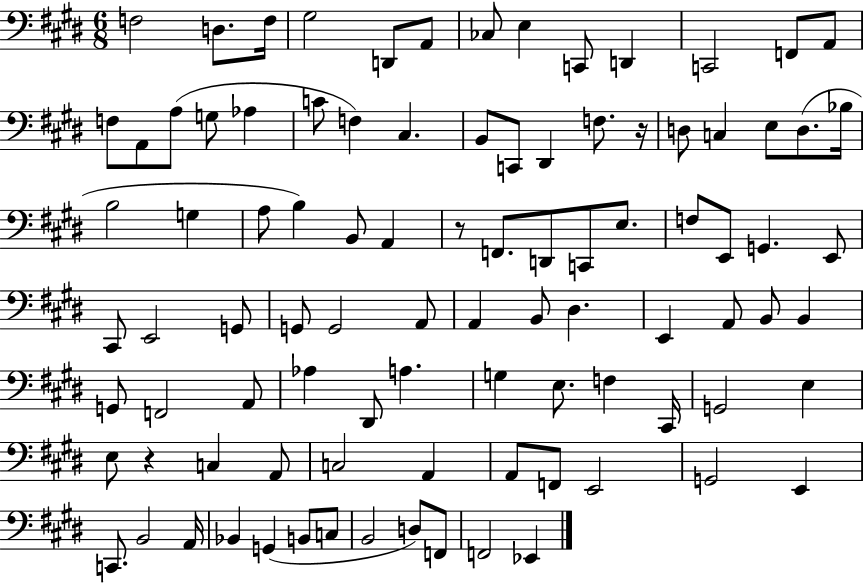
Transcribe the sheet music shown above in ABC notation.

X:1
T:
M:6/8
L:1/8
K:E clef=bass
=F,4 =D,3/2 =F,/2 | G,4 =D,, A,, | _C, E,2 =C,, =D,,2 | =C,,4 =F,, A,, |
=F, A,, (A, =G, _A,2 | =C =F,2) ^C,3 | B,, =C,, D,,2 =F,3/2 z/2 | =D, =C,2 E, (=D,3/2 _B,/2 |
B,4 =G,2 | A, B,2) B,, A,,2 | z =F,,3/2 =D,, =C,, E,3/2 | =F, E,, =G,,3 E,, |
C,, E,,4 =G,, | =G,, =G,,4 A,, | A,,2 B,, D,3 | E,,2 A,, B,, B,,2 |
=G,, =F,,4 A,, | _A,2 D,, =A,3 | =G,2 E,3/2 =F,2 C,,/2 | =G,,4 E,2 |
E, z2 =C,2 A,, | =C,4 A,,2 | A,, =F,, E,,4 | =G,,4 E,,2 |
=C,,3/2 B,,4 A,,/2 | _B,,2 (=G,,2 =B,, =C, | B,,4 =D,) =F,, | =F,,4 _E,,2 |]